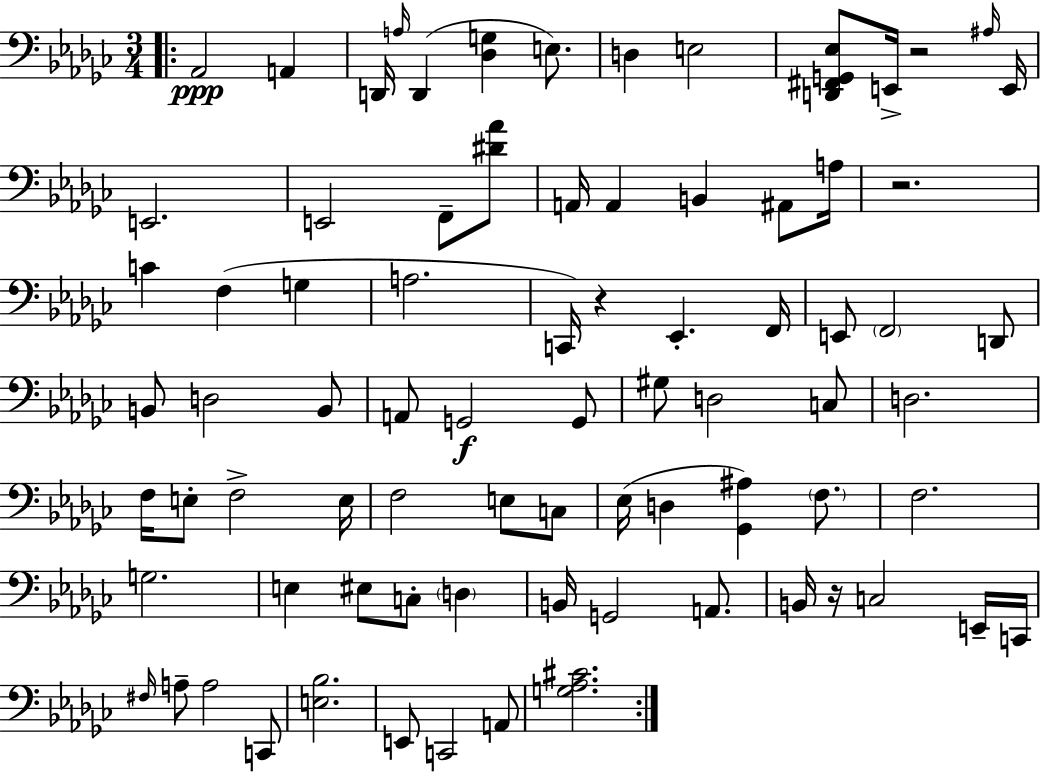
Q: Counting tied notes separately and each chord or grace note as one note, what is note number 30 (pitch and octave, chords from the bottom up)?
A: E2